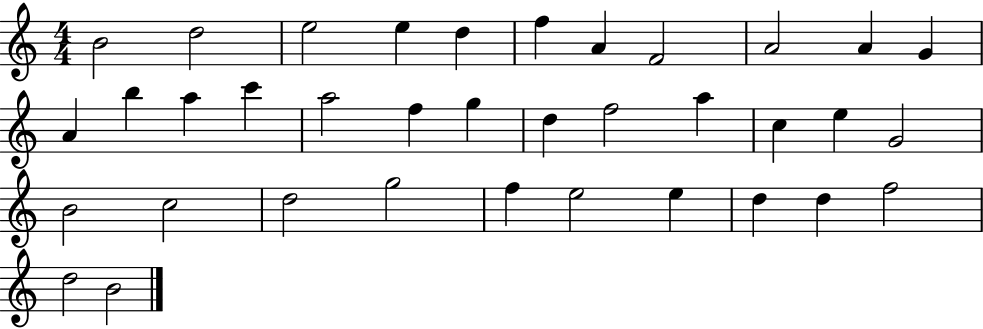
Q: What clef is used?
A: treble